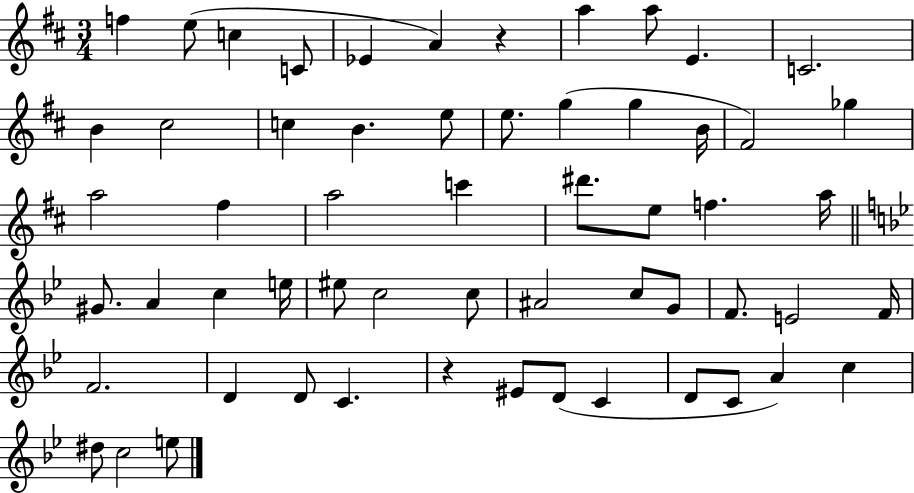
F5/q E5/e C5/q C4/e Eb4/q A4/q R/q A5/q A5/e E4/q. C4/h. B4/q C#5/h C5/q B4/q. E5/e E5/e. G5/q G5/q B4/s F#4/h Gb5/q A5/h F#5/q A5/h C6/q D#6/e. E5/e F5/q. A5/s G#4/e. A4/q C5/q E5/s E#5/e C5/h C5/e A#4/h C5/e G4/e F4/e. E4/h F4/s F4/h. D4/q D4/e C4/q. R/q E#4/e D4/e C4/q D4/e C4/e A4/q C5/q D#5/e C5/h E5/e